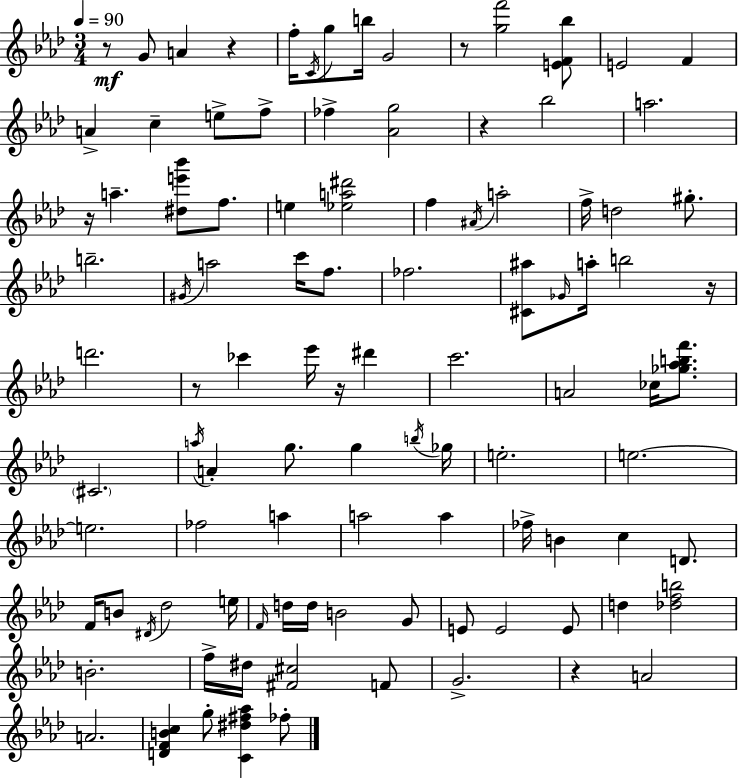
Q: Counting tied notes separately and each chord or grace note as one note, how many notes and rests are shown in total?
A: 102